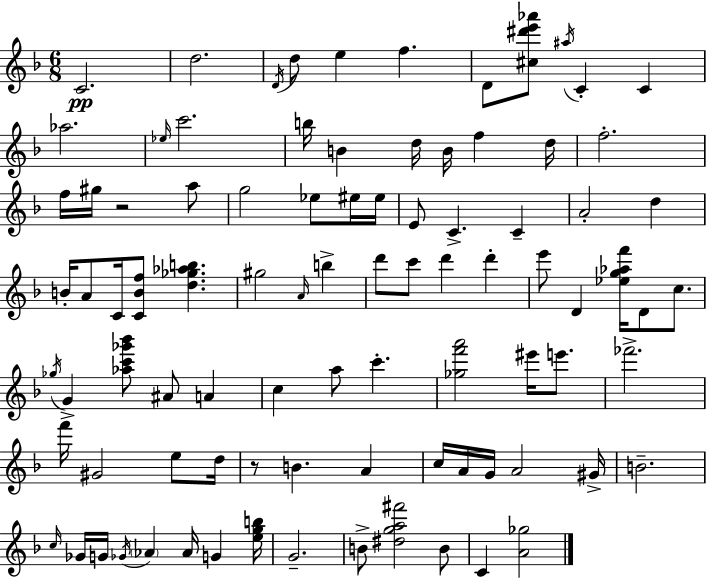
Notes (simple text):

C4/h. D5/h. {D4/s} D5/e E5/q F5/q. D4/e [C#5,D#6,E6,Ab6]/e {A#5/s} C4/q C4/q Ab5/h. {Eb5/s} C6/h. B5/s B4/q D5/s B4/s F5/q D5/s F5/h. F5/s G#5/s R/h A5/e G5/h Eb5/e E#5/s E#5/s E4/e C4/q. C4/q A4/h D5/q B4/s A4/e C4/s [C4,B4,F5]/e [D5,Gb5,Ab5,B5]/q. G#5/h {A4/s} B5/q D6/e C6/e D6/q D6/q E6/e D4/q [Eb5,G5,Ab5,F6]/s D4/e C5/e. {Gb5/s} G4/q [Ab5,C6,Gb6,Bb6]/e A#4/e A4/q C5/q A5/e C6/q. [Gb5,F6,A6]/h E#6/s E6/e. Fb6/h. F6/s G#4/h E5/e D5/s R/e B4/q. A4/q C5/s A4/s G4/s A4/h G#4/s B4/h. {C5/s} Gb4/s G4/s {Gb4/s} Ab4/q Ab4/s G4/q [E5,G5,B5]/s G4/h. B4/e [D#5,G5,A5,F#6]/h B4/e C4/q [A4,Gb5]/h